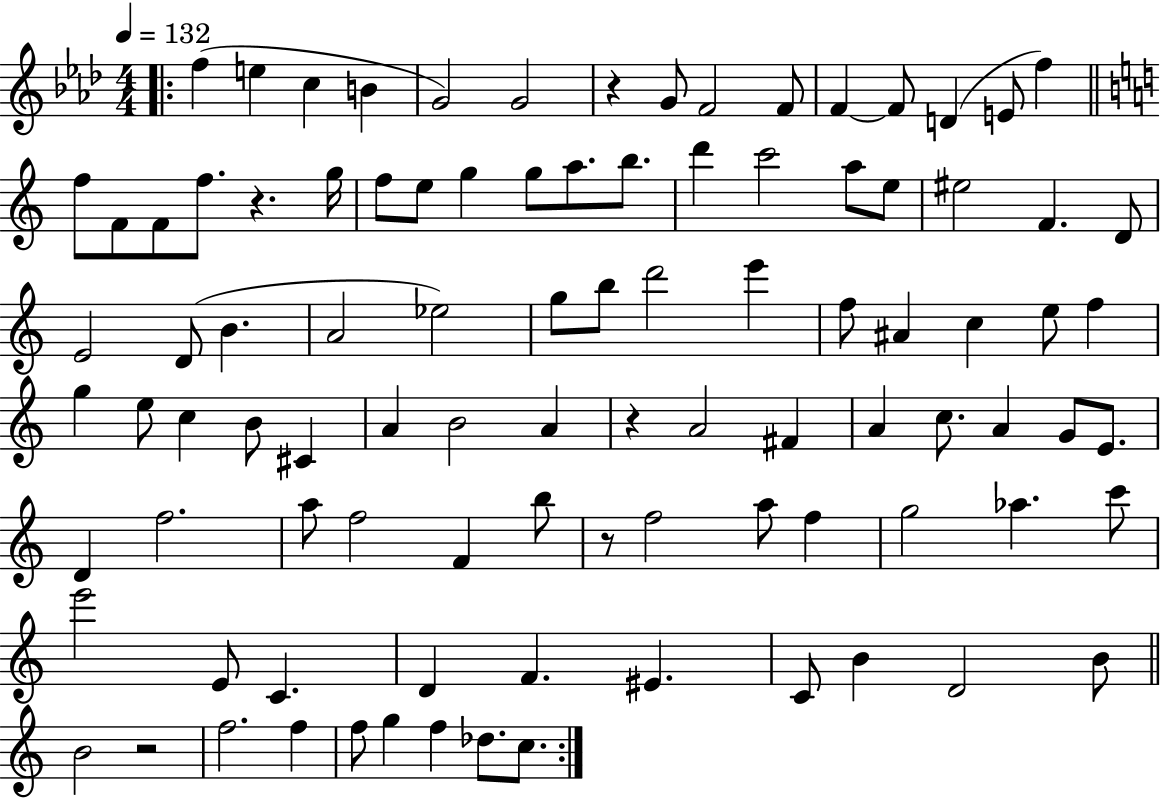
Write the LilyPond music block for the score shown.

{
  \clef treble
  \numericTimeSignature
  \time 4/4
  \key aes \major
  \tempo 4 = 132
  \repeat volta 2 { \bar ".|:" f''4( e''4 c''4 b'4 | g'2) g'2 | r4 g'8 f'2 f'8 | f'4~ f'8 d'4( e'8 f''4) | \break \bar "||" \break \key a \minor f''8 f'8 f'8 f''8. r4. g''16 | f''8 e''8 g''4 g''8 a''8. b''8. | d'''4 c'''2 a''8 e''8 | eis''2 f'4. d'8 | \break e'2 d'8( b'4. | a'2 ees''2) | g''8 b''8 d'''2 e'''4 | f''8 ais'4 c''4 e''8 f''4 | \break g''4 e''8 c''4 b'8 cis'4 | a'4 b'2 a'4 | r4 a'2 fis'4 | a'4 c''8. a'4 g'8 e'8. | \break d'4 f''2. | a''8 f''2 f'4 b''8 | r8 f''2 a''8 f''4 | g''2 aes''4. c'''8 | \break e'''2 e'8 c'4. | d'4 f'4. eis'4. | c'8 b'4 d'2 b'8 | \bar "||" \break \key c \major b'2 r2 | f''2. f''4 | f''8 g''4 f''4 des''8. c''8. | }
}